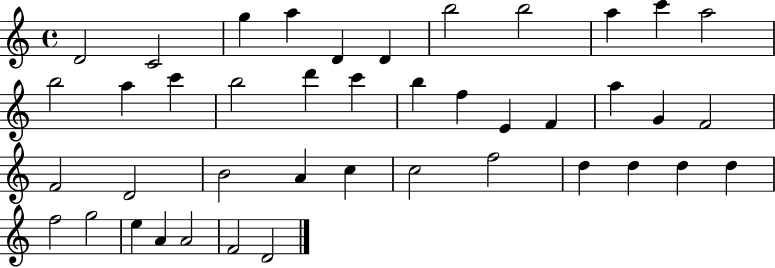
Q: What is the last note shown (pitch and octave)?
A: D4